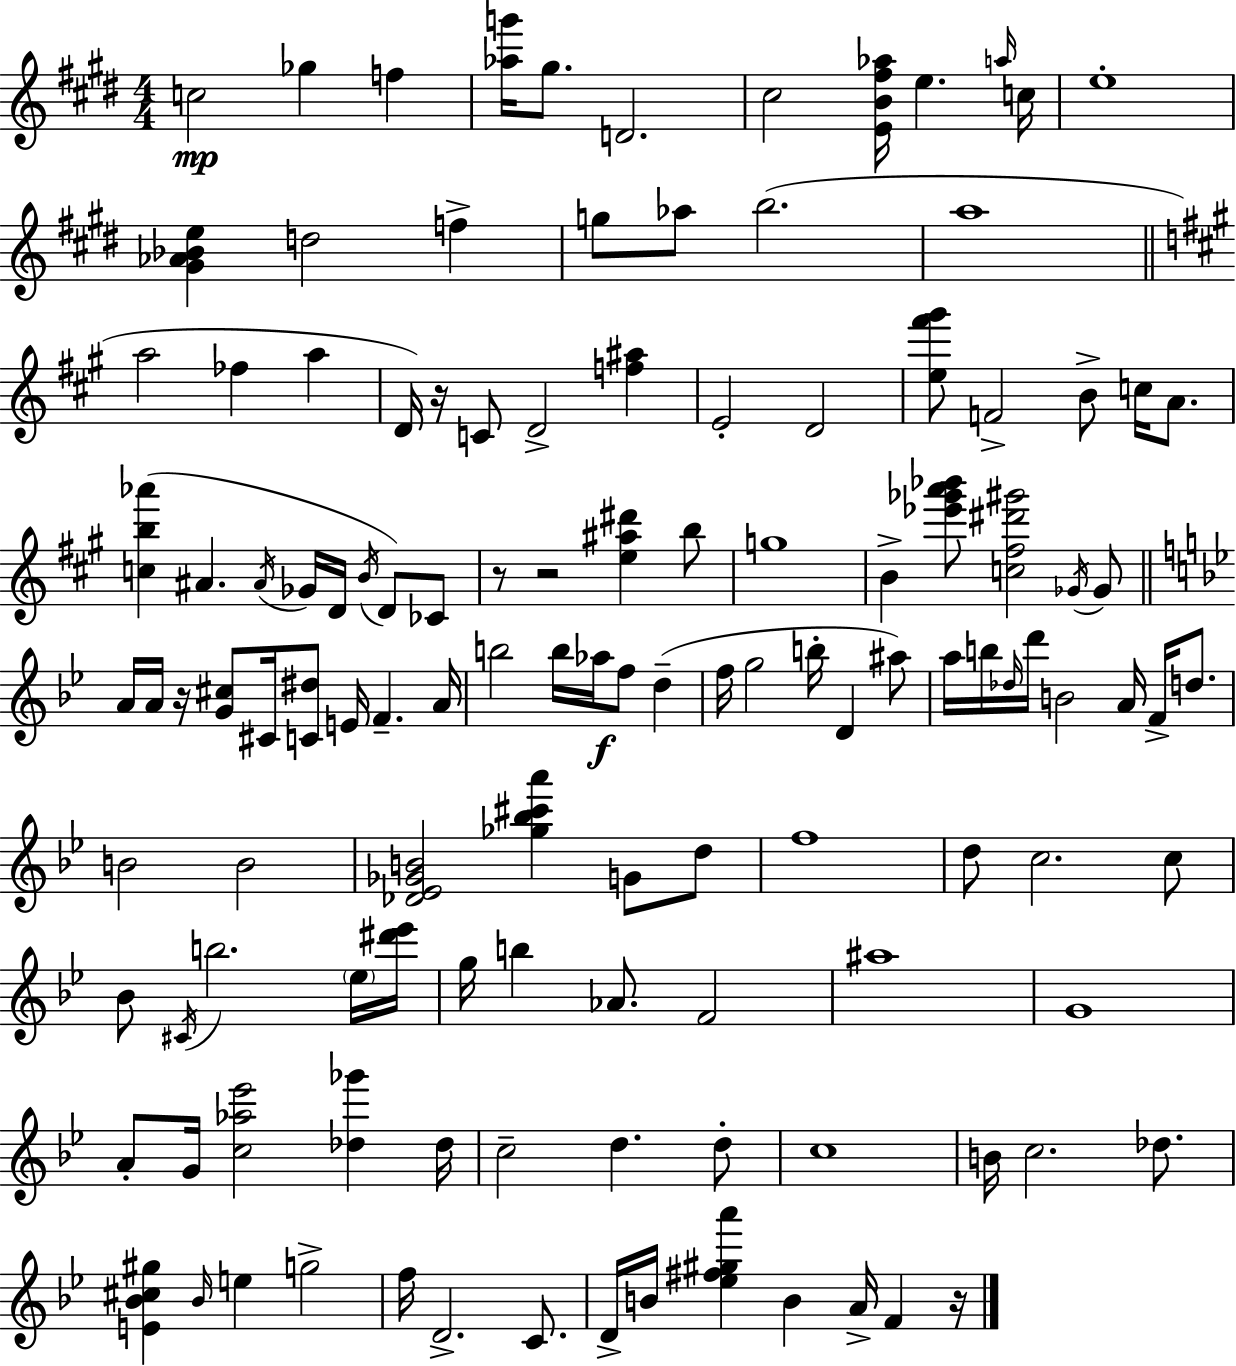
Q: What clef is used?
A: treble